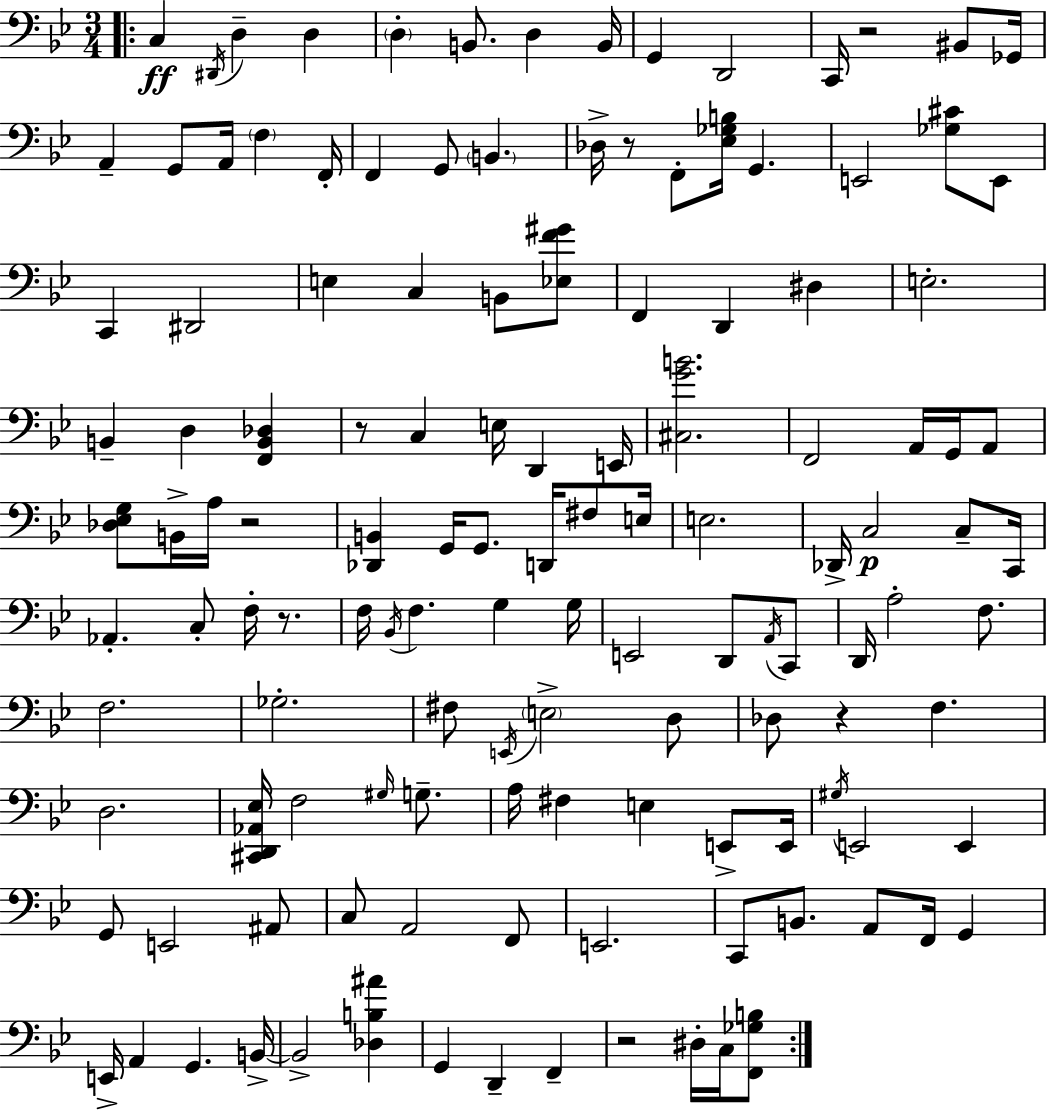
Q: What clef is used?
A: bass